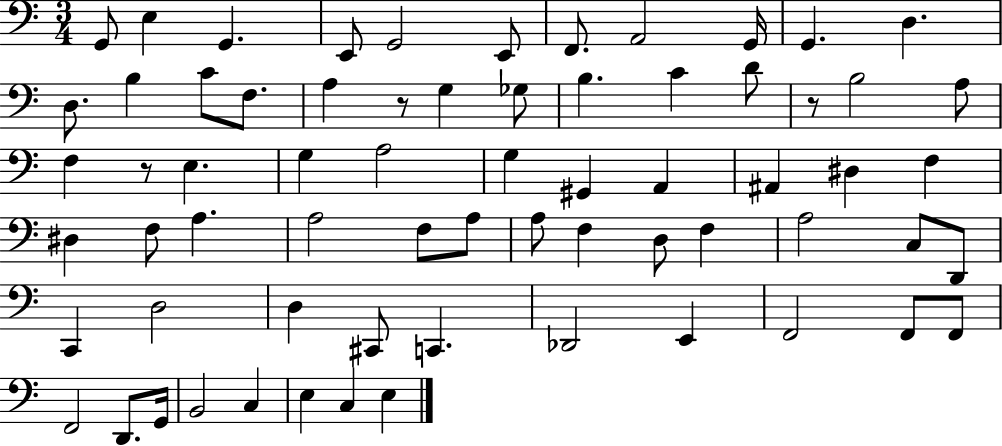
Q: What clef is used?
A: bass